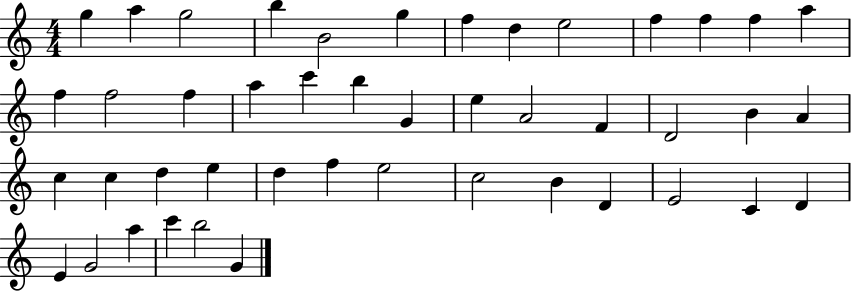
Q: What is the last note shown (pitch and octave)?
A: G4